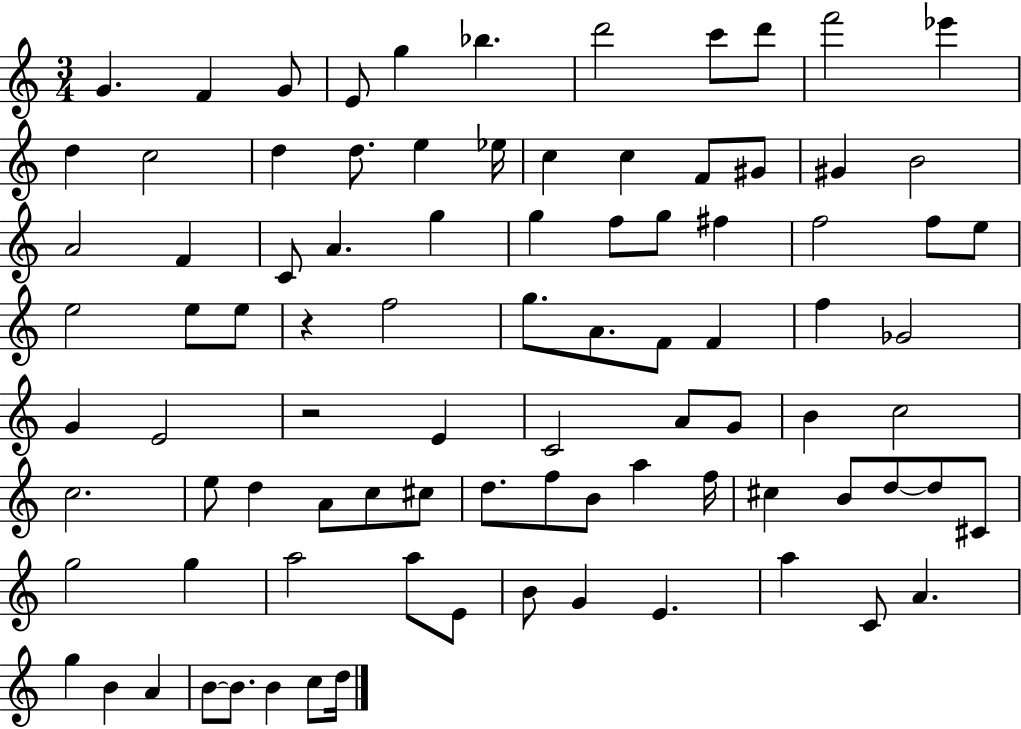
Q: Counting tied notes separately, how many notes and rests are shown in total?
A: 90